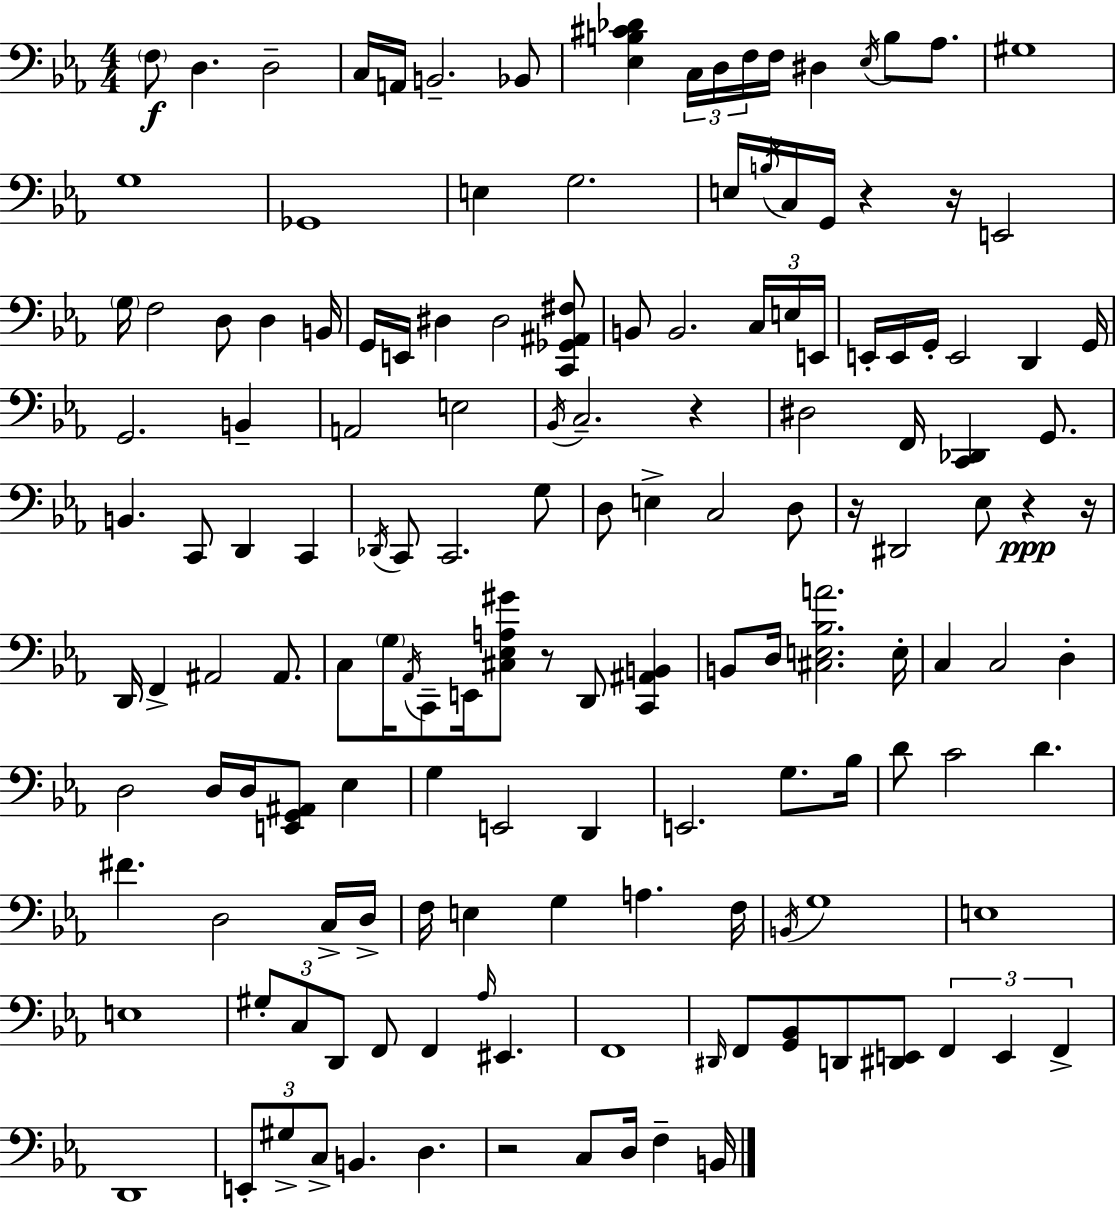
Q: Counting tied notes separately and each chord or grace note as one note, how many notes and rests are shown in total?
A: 151